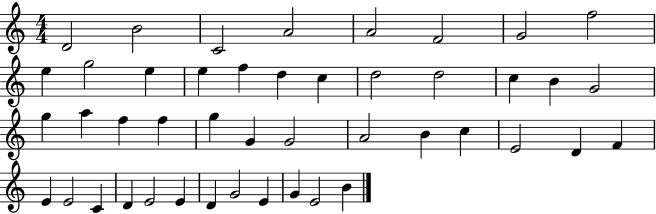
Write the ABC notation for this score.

X:1
T:
M:4/4
L:1/8
K:C
D4 B4 | C4 A4 | A4 F4 | G4 f4 |
e2 g4 e2 | e2 f2 d2 c2 | d4 d4 | c2 B2 G4 |
g2 a2 f2 f2 | g2 G2 G4 | A4 B2 c2 | E4 D2 F2 |
E2 E4 C2 | D2 E4 E2 | D2 G4 E2 | G2 E4 B2 |]